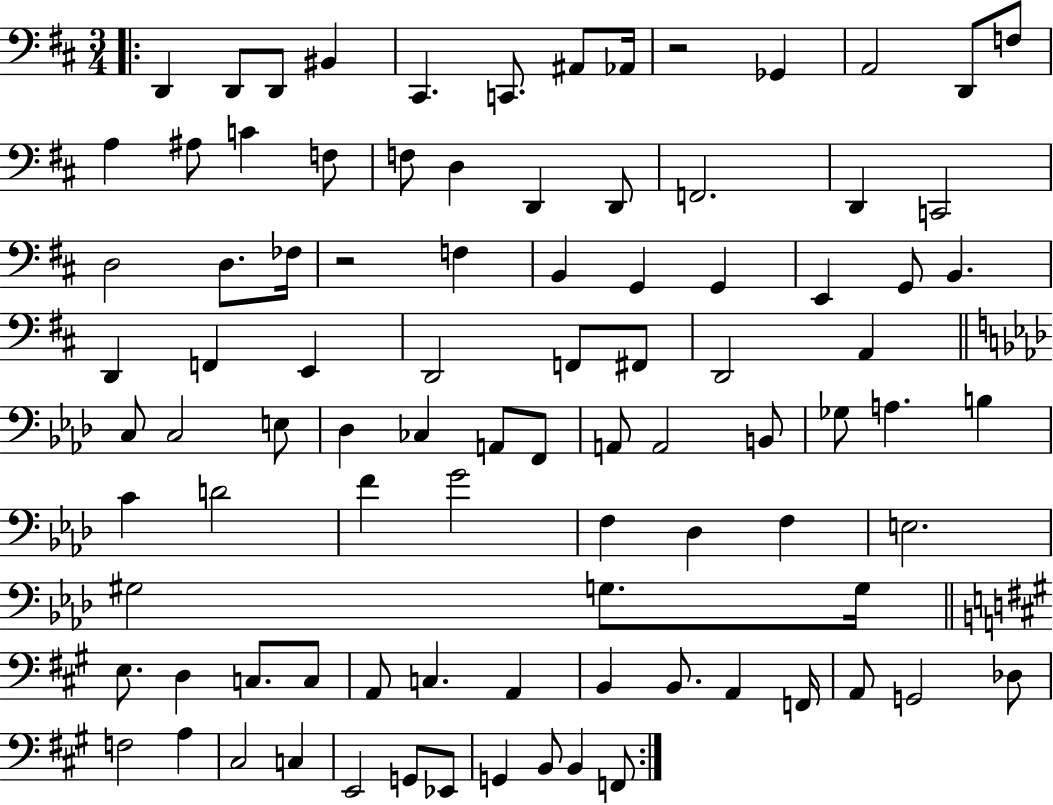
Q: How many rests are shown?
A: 2